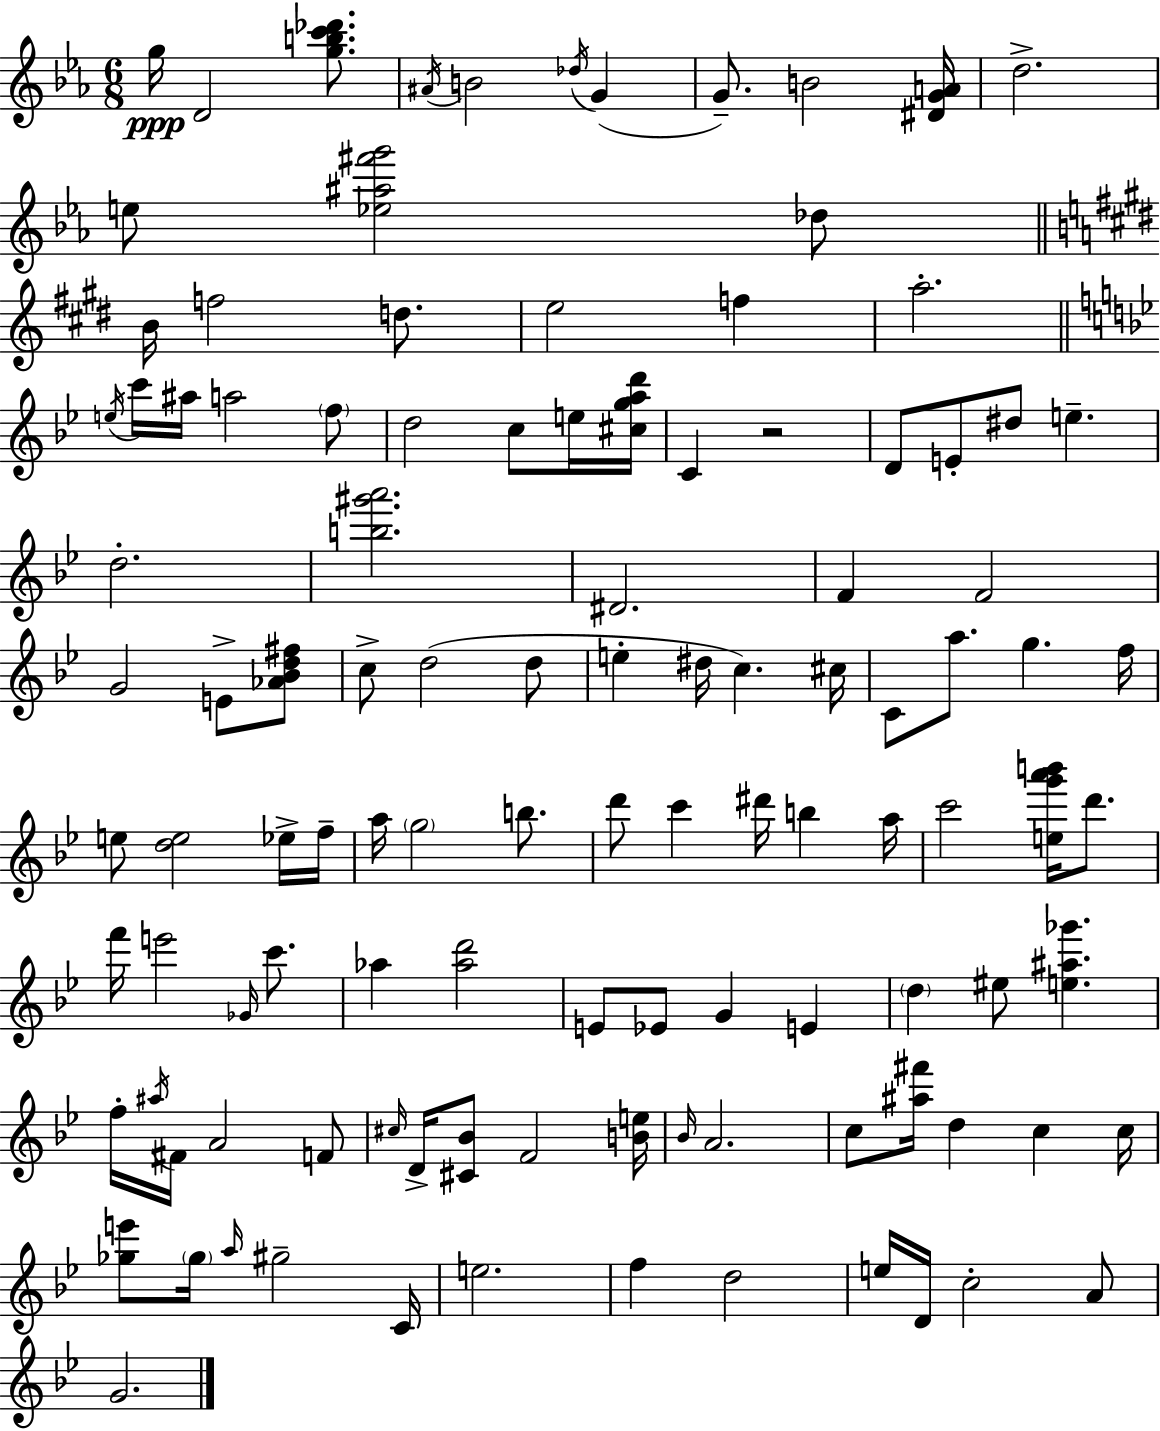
G5/s D4/h [G5,B5,C6,Db6]/e. {A#4/s} B4/h {Db5/s} G4/q G4/e. B4/h [D#4,G4,A4]/s D5/h. E5/e [Eb5,A#5,F#6,G6]/h Db5/e B4/s F5/h D5/e. E5/h F5/q A5/h. {E5/s} C6/s A#5/s A5/h F5/e D5/h C5/e E5/s [C#5,G5,A5,D6]/s C4/q R/h D4/e E4/e D#5/e E5/q. D5/h. [B5,G#6,A6]/h. D#4/h. F4/q F4/h G4/h E4/e [Ab4,Bb4,D5,F#5]/e C5/e D5/h D5/e E5/q D#5/s C5/q. C#5/s C4/e A5/e. G5/q. F5/s E5/e [D5,E5]/h Eb5/s F5/s A5/s G5/h B5/e. D6/e C6/q D#6/s B5/q A5/s C6/h [E5,G6,A6,B6]/s D6/e. F6/s E6/h {Gb4/s} C6/e. Ab5/q [Ab5,D6]/h E4/e Eb4/e G4/q E4/q D5/q E#5/e [E5,A#5,Gb6]/q. F5/s {A#5/s} F#4/s A4/h F4/e {C#5/s} D4/s [C#4,Bb4]/e F4/h [B4,E5]/s {Bb4/s} A4/h. C5/e [A#5,F#6]/s D5/q C5/q C5/s [Gb5,E6]/e Gb5/s {A5/s} G#5/h C4/s E5/h. F5/q D5/h E5/s D4/s C5/h A4/e G4/h.